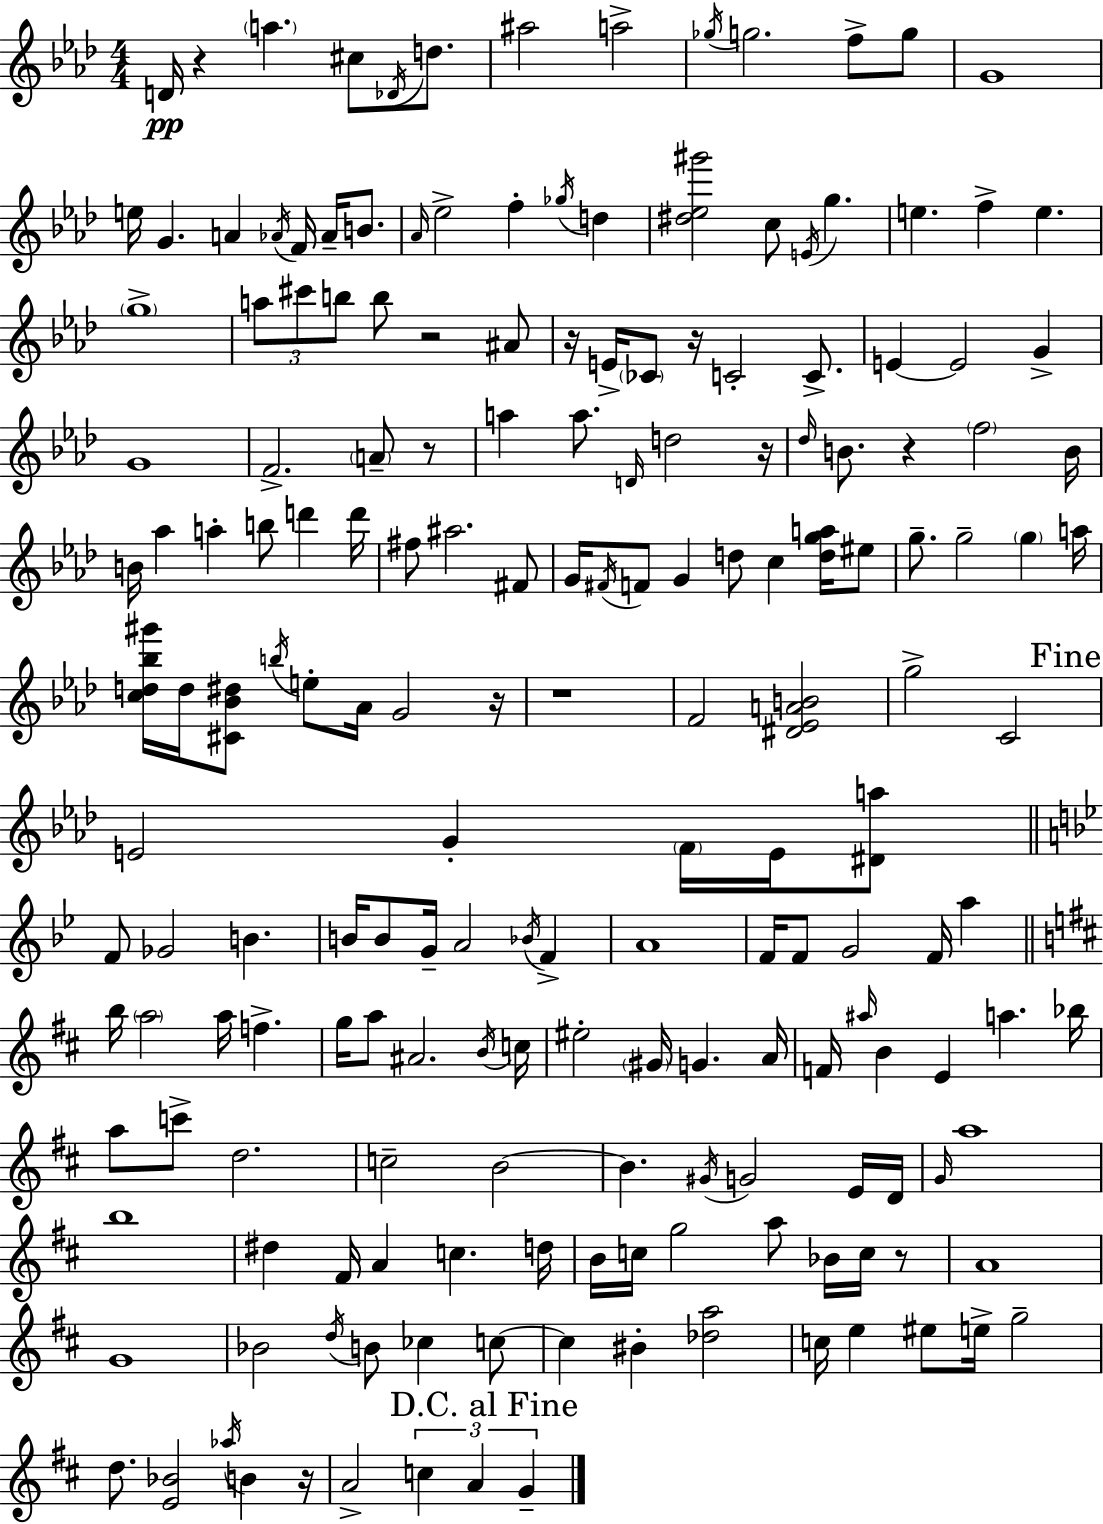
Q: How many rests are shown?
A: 11